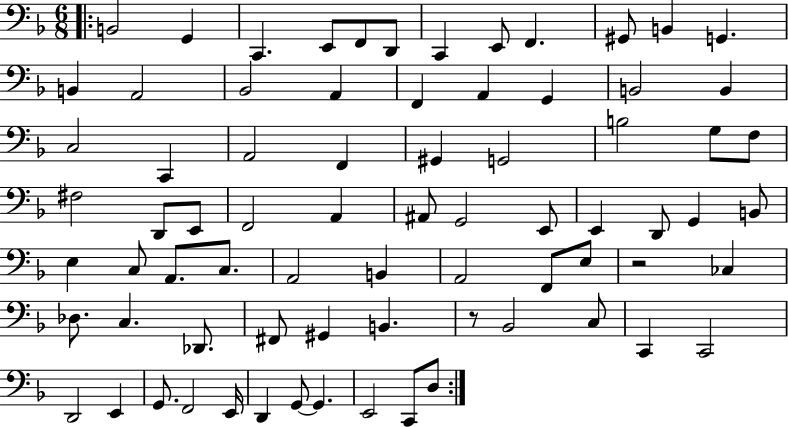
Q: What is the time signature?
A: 6/8